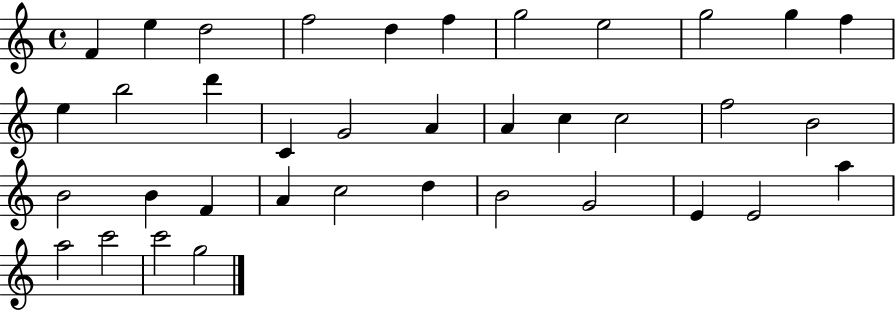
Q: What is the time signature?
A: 4/4